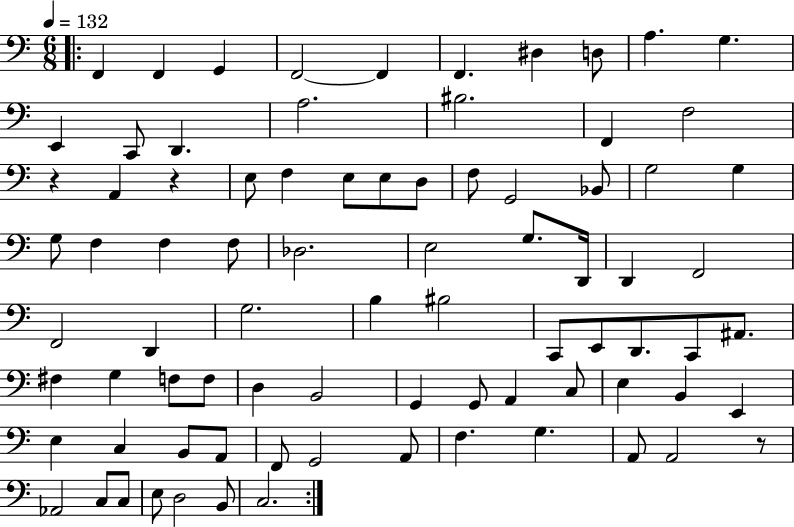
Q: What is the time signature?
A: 6/8